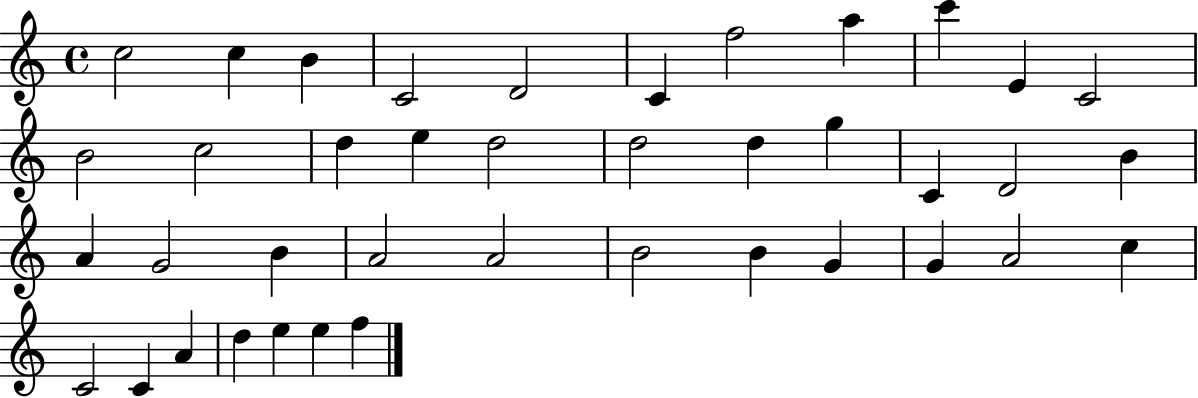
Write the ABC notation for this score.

X:1
T:
M:C
L:1/8
K:C
c4 c2 B2 | C4 D4 | C2 f4 a2 | c'2 E2 C4 |
B4 c4 | d2 e2 d4 | d4 d2 g2 | C2 D4 B2 |
A2 G4 B2 | A4 A4 | B4 B2 G2 | G2 A4 c2 |
C4 C2 A2 | d2 e2 e2 f2 |]